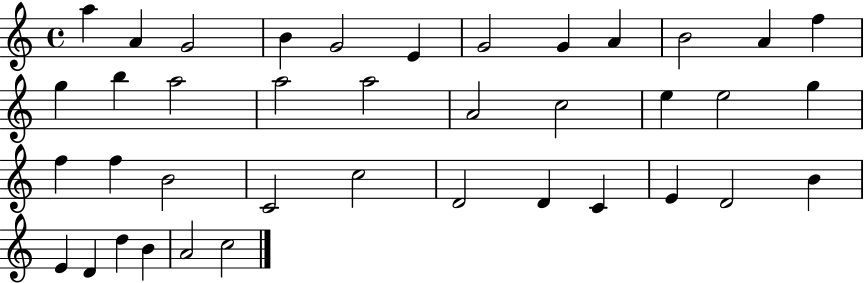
{
  \clef treble
  \time 4/4
  \defaultTimeSignature
  \key c \major
  a''4 a'4 g'2 | b'4 g'2 e'4 | g'2 g'4 a'4 | b'2 a'4 f''4 | \break g''4 b''4 a''2 | a''2 a''2 | a'2 c''2 | e''4 e''2 g''4 | \break f''4 f''4 b'2 | c'2 c''2 | d'2 d'4 c'4 | e'4 d'2 b'4 | \break e'4 d'4 d''4 b'4 | a'2 c''2 | \bar "|."
}